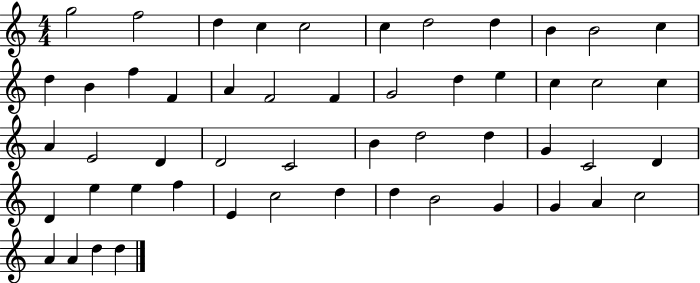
{
  \clef treble
  \numericTimeSignature
  \time 4/4
  \key c \major
  g''2 f''2 | d''4 c''4 c''2 | c''4 d''2 d''4 | b'4 b'2 c''4 | \break d''4 b'4 f''4 f'4 | a'4 f'2 f'4 | g'2 d''4 e''4 | c''4 c''2 c''4 | \break a'4 e'2 d'4 | d'2 c'2 | b'4 d''2 d''4 | g'4 c'2 d'4 | \break d'4 e''4 e''4 f''4 | e'4 c''2 d''4 | d''4 b'2 g'4 | g'4 a'4 c''2 | \break a'4 a'4 d''4 d''4 | \bar "|."
}